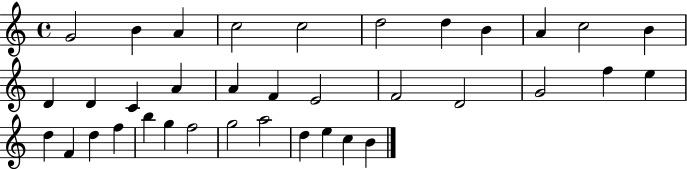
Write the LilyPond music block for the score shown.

{
  \clef treble
  \time 4/4
  \defaultTimeSignature
  \key c \major
  g'2 b'4 a'4 | c''2 c''2 | d''2 d''4 b'4 | a'4 c''2 b'4 | \break d'4 d'4 c'4 a'4 | a'4 f'4 e'2 | f'2 d'2 | g'2 f''4 e''4 | \break d''4 f'4 d''4 f''4 | b''4 g''4 f''2 | g''2 a''2 | d''4 e''4 c''4 b'4 | \break \bar "|."
}